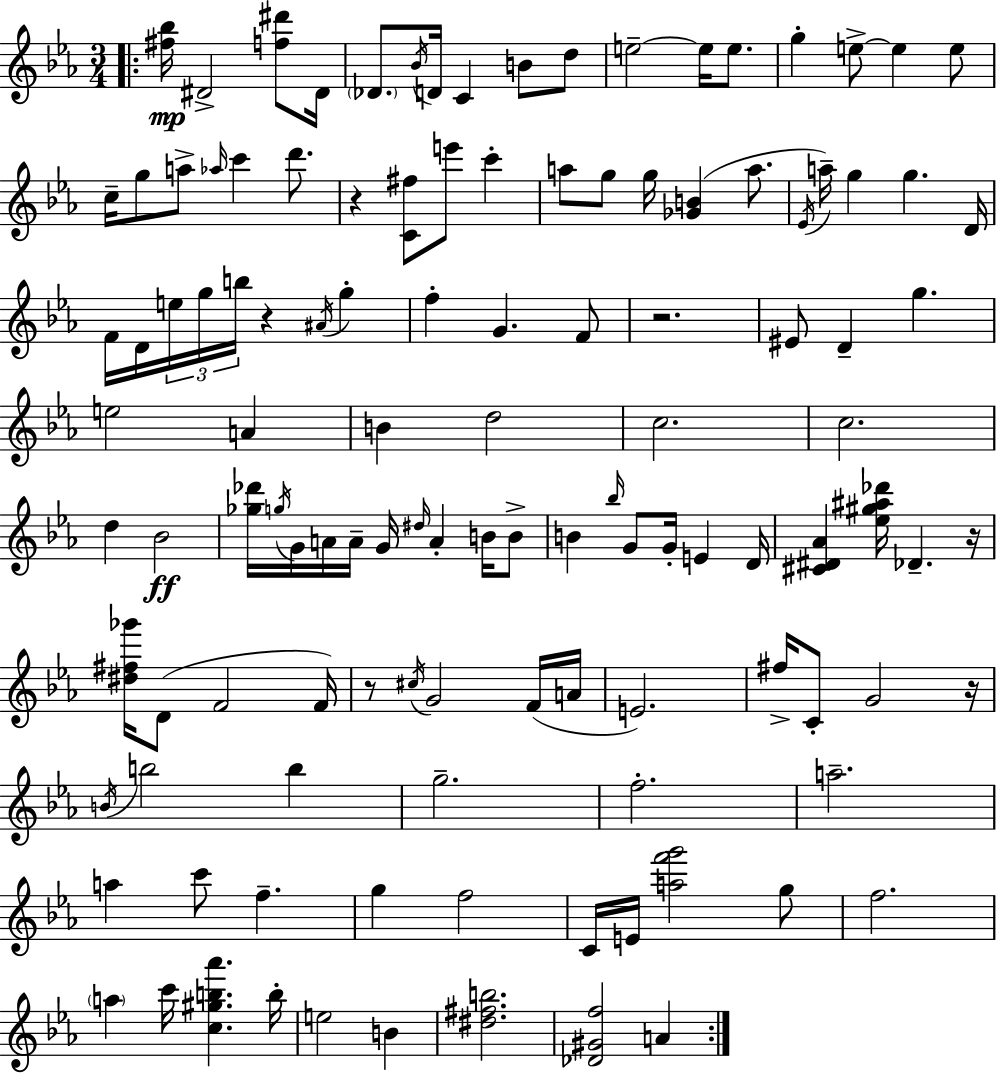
X:1
T:
M:3/4
L:1/8
K:Cm
|: !mp![^fb]/2 !accent!^D4 [=f^d'] ^D/2 | _D3/2 {/B/2} =D/2 C2 =B =d | !tenuto!=e4- =e/2 =e3/2 | .g2 !accent!=e- =e2 =e |
!tenuto!c/2 g !accent!=a {_a/2} c'2 d'3/2 | z2 [C^f] =e' .c'2 | =a g g/2 ([_G=B]2 =a3/2 | {/E/2} !tenuto!=a/2) g2 g3 D/2 |
F/2 D/2 (3=e/2 g/2 =b/2 z2 {/^A/2} .g2 | .f2 G3 F | z6 | ^E !tenuto!D2 g3 |
=e4 =A2 | =B2 d4 | c6 | c6 |
d2 !ff!B4 | [_g_d']/2 {/=g/2} =G/2 =A/2 !tenuto!=A/2 =G/2 {^d/2} .=A2 =B/2 !accent!=B | =B2 {_b/2} G .G/2 =E2 D/2 | [^C^DA]2 [e^g^a_d']/2 !tenuto!_D3 z/2 |
[^d^f_g']/2 (=D =F4 =F/2) | z {/^c/2} G4 (F/2 =A/2 | =E6) | !accent!^f/2 .C G4 z/2 |
{/=B/2} =b4 =b2 | !tenuto!g6 | .f6 | !tenuto!=a6 |
=a2 c' !tenuto!f3 | g2 f4 | C/2 =E/2 [=af'g']4 g | f6 |
=a2 c'/2 [c^g=b_a']3 .=b/2 | =e4 =B2 | [^d^f=b]6 | [_D^Gf]4 =A2 :|